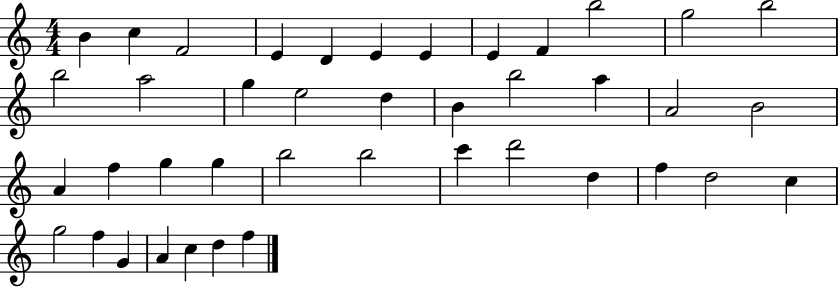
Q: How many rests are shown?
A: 0